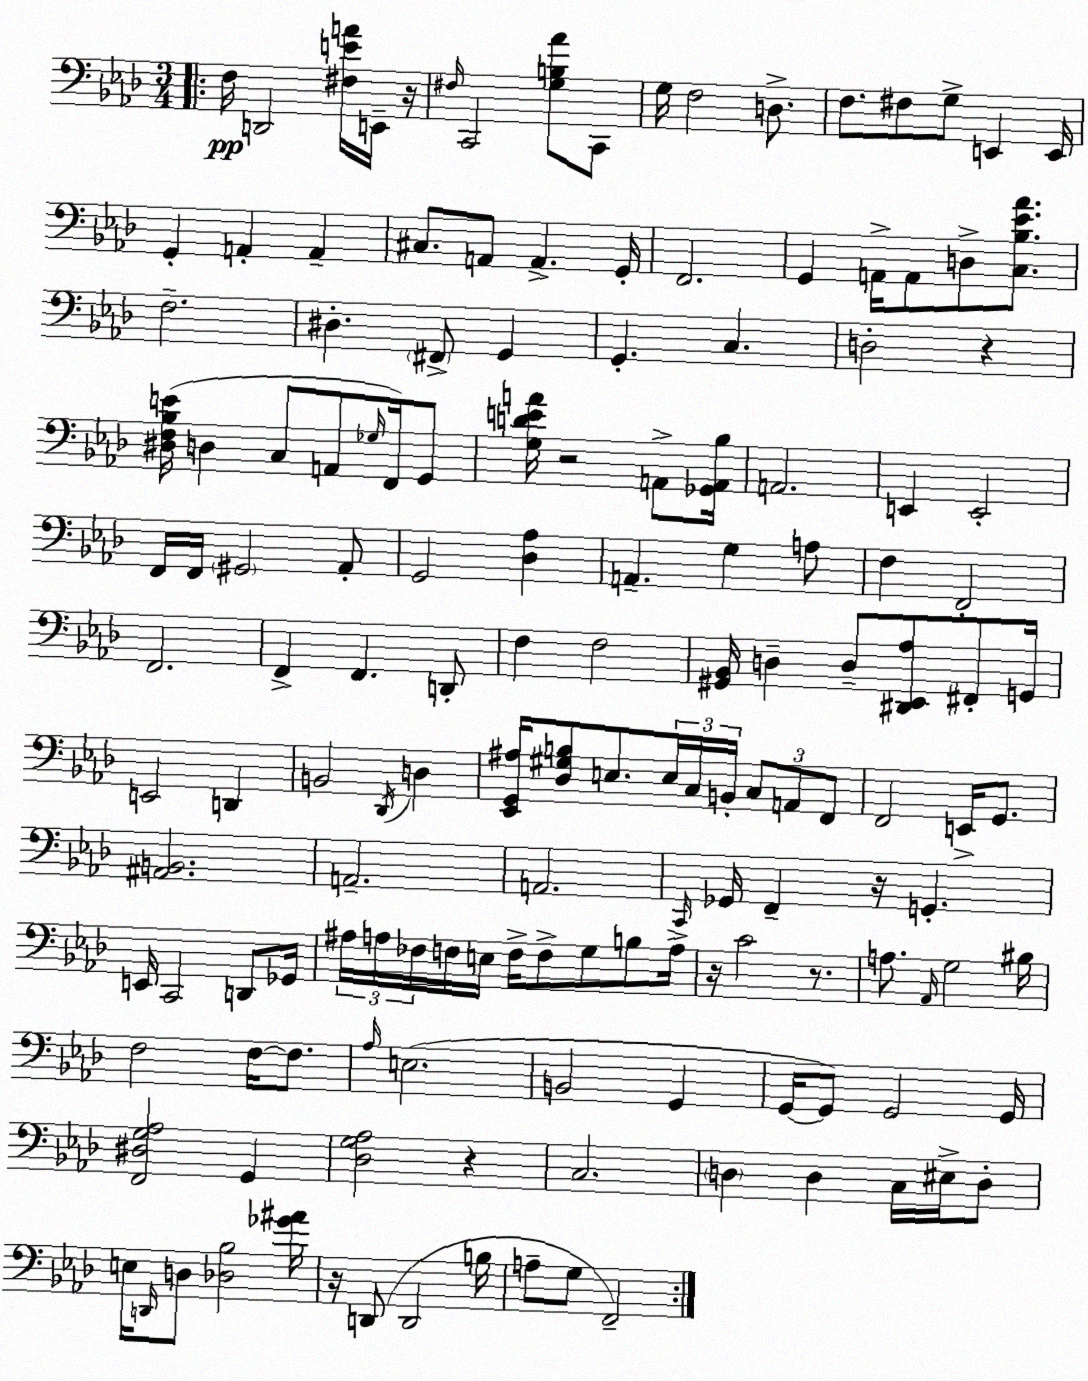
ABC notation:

X:1
T:
M:3/4
L:1/8
K:Ab clef=bass
|: !pp!F,/2 =D,,4 [^F,=E=A]/2 !tenuto!=E,,/2 z/2 | {^F,/2} C,,4 [G,=B,A] C,, | G,/2 F,4 !accent!=D,3/2 | F,3/2 ^F, !accent!G, =E,,2 =E,,/2 |
.G,,2 .=A,,2 !tenuto!=A,,2 | ^C,3/2 =A,, !accent!=A,,3 .G,,/2 | F,,6 | G,,2 !accent!=A,,/2 =A,, !accent!=D, [C,B,E_A]3/2 |
!tenuto!F,6 | .^D,3 !accent!^F,, G,,2 | .G,,3 C,3 | .=D,4 z2 |
([^D,F,B,=E]/2 =D,2 C, =A,, {_G,/2} F,,/2) =G,, | [G,=D=E=A]/2 z4 !accent!=A,, [_G,,=A,,B,]/2 | =A,,6 | =E,,2 .=E,,4 |
F,,/2 F,,/2 ^G,,4 .A,, | G,,4 [D,A,]2 | !tenuto!=A,,3 G,2 =A, | F,2 .F,,4 |
F,,6 | !accent!F,,2 F,,3 .=D,, | F,2 F,4 | [^G,,B,,]/2 !tenuto!=D,2 !tenuto!=D, [^D,,E,,A,] .^F,, =G,,/2 |
=E,,4 =D,,2 | =B,,4 {/D,,/2} =D,2 | [E,,G,,^A,]/2 [D,^G,=B,] =E,3/2 (3=E,/2 C,/2 .=B,,/2 (3C, =A,, F,, | F,,4 !accent!=E,,/2 G,,3/2 |
[^A,,=B,,]6 | !tenuto!=A,,6 | =A,,6 | {C,,/2} _G,,/2 !tenuto!F,,2 z/2 .=G,,3 |
=E,,/2 C,,4 =D,, _G,,/2 | (3^A,/2 =A,/2 _F,/2 =F,/2 =E,/2 !accent!=F,/2 !accent!=F, G, =B, !accent!=A,/2 | z/2 C4 z3/2 | =A,3/2 {_A,,/2} G,4 ^B,/2 |
F,4 F,/2- F,3/2 | {A,/2} (=E,6 | =B,,4 G,,2 | G,,/2- G,,) G,,4 G,,/2 |
[F,,^D,G,A,]4 G,,2 | [D,G,A,]4 z2 | C,6 | =D,2 =D,2 C,/2 !accent!^E,/2 .=D, |
=E,/2 {=D,,/2} =D, [_D,B,]4 [_G^A]/2 | z/2 (=D,, =D,,4 =B,/2 | !tenuto!=A, G, !tenuto!F,,4) :|